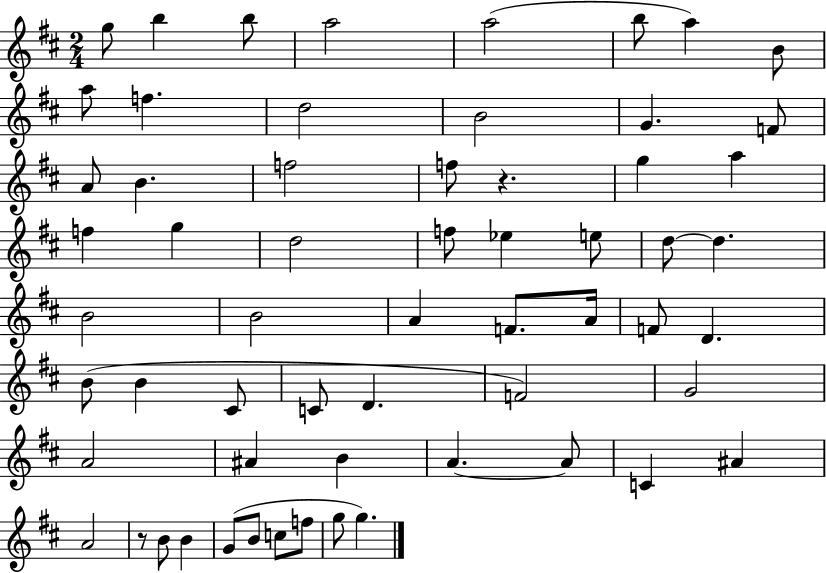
G5/e B5/q B5/e A5/h A5/h B5/e A5/q B4/e A5/e F5/q. D5/h B4/h G4/q. F4/e A4/e B4/q. F5/h F5/e R/q. G5/q A5/q F5/q G5/q D5/h F5/e Eb5/q E5/e D5/e D5/q. B4/h B4/h A4/q F4/e. A4/s F4/e D4/q. B4/e B4/q C#4/e C4/e D4/q. F4/h G4/h A4/h A#4/q B4/q A4/q. A4/e C4/q A#4/q A4/h R/e B4/e B4/q G4/e B4/e C5/e F5/e G5/e G5/q.